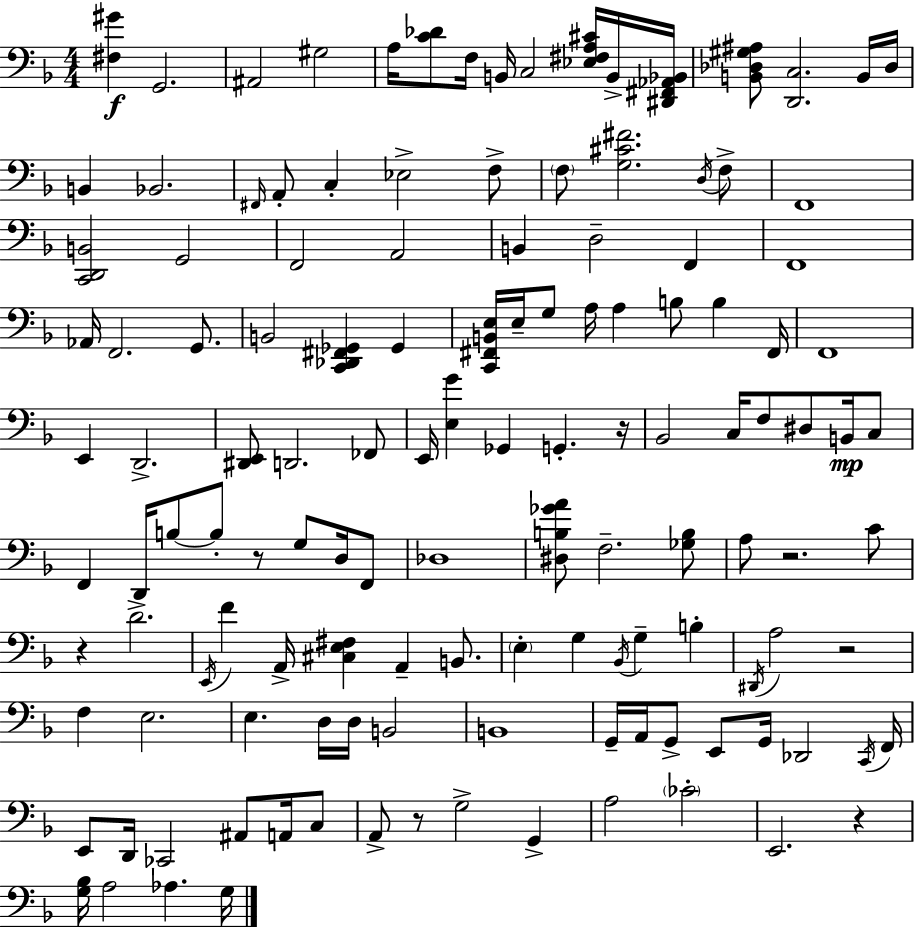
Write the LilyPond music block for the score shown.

{
  \clef bass
  \numericTimeSignature
  \time 4/4
  \key d \minor
  <fis gis'>4\f g,2. | ais,2 gis2 | a16 <c' des'>8 f16 b,16 c2 <ees fis a cis'>16 b,16-> <dis, fis, aes, bes,>16 | <b, des gis ais>8 <d, c>2. b,16 des16 | \break b,4 bes,2. | \grace { fis,16 } a,8-. c4-. ees2-> f8-> | \parenthesize f8 <g cis' fis'>2. \acciaccatura { d16 } f8-> | f,1 | \break <c, d, b,>2 g,2 | f,2 a,2 | b,4 d2-- f,4 | f,1 | \break aes,16 f,2. g,8. | b,2 <c, des, fis, ges,>4 ges,4 | <c, fis, b, e>16 e16-- g8 a16 a4 b8 b4 fis,16 | f,1 | \break e,4 d,2.-> | <dis, e,>8 d,2. fes,8 | e,16 <e g'>4 ges,4 g,4.-. r16 | bes,2 c16 f8 dis8 b,16\mp c8 | \break f,4 d,16 b8~ b8-. r8 g8 d16 f,8 | des1 | <dis b ges' a'>8 f2.-- <ges b>8 | a8 r2. c'8 | \break r4 d'2.-> | \acciaccatura { e,16 } f'4 a,16-> <cis e fis>4 a,4-- b,8. | \parenthesize e4-. g4 \acciaccatura { bes,16 } g4-- b4-. | \acciaccatura { dis,16 } a2 r2 | \break f4 e2. | e4. d16 d16 b,2 | b,1 | g,16-- a,16 g,8-> e,8 g,16 des,2 \acciaccatura { c,16 } f,16 | \break e,8 d,16 ces,2 ais,8 a,16 c8 | a,8-> r8 g2-> g,4-> | a2 \parenthesize ces'2-. | e,2. r4 | \break <g bes>16 a2 aes4. g16 | \bar "|."
}